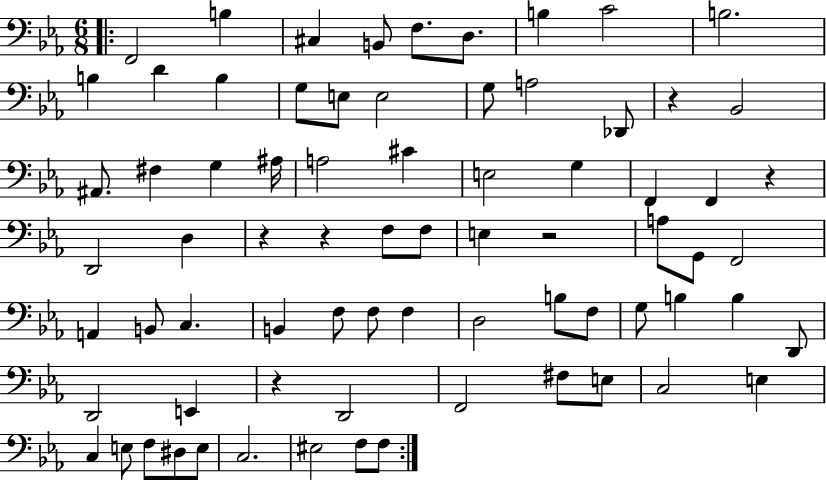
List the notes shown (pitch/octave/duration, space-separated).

F2/h B3/q C#3/q B2/e F3/e. D3/e. B3/q C4/h B3/h. B3/q D4/q B3/q G3/e E3/e E3/h G3/e A3/h Db2/e R/q Bb2/h A#2/e. F#3/q G3/q A#3/s A3/h C#4/q E3/h G3/q F2/q F2/q R/q D2/h D3/q R/q R/q F3/e F3/e E3/q R/h A3/e G2/e F2/h A2/q B2/e C3/q. B2/q F3/e F3/e F3/q D3/h B3/e F3/e G3/e B3/q B3/q D2/e D2/h E2/q R/q D2/h F2/h F#3/e E3/e C3/h E3/q C3/q E3/e F3/e D#3/e E3/e C3/h. E#3/h F3/e F3/e